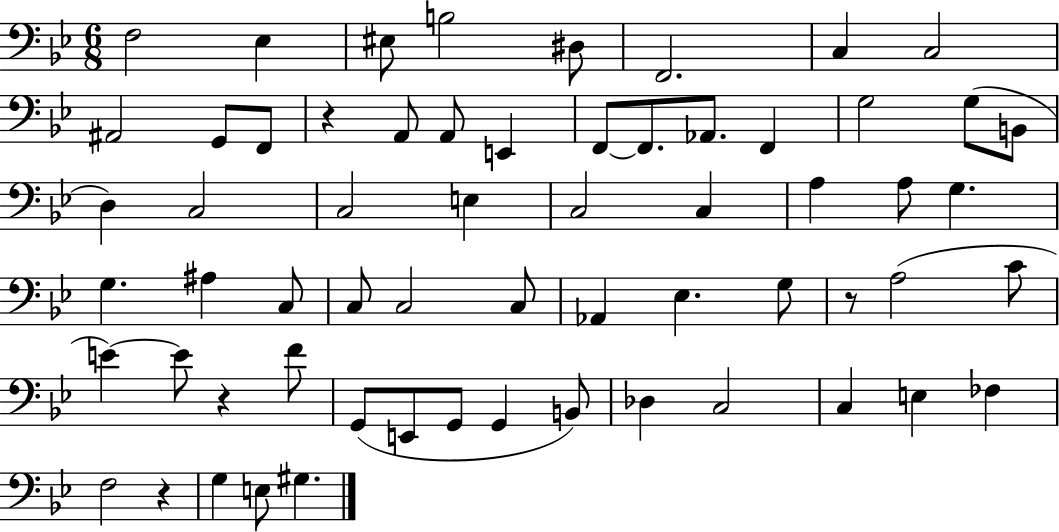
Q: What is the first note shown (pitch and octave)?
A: F3